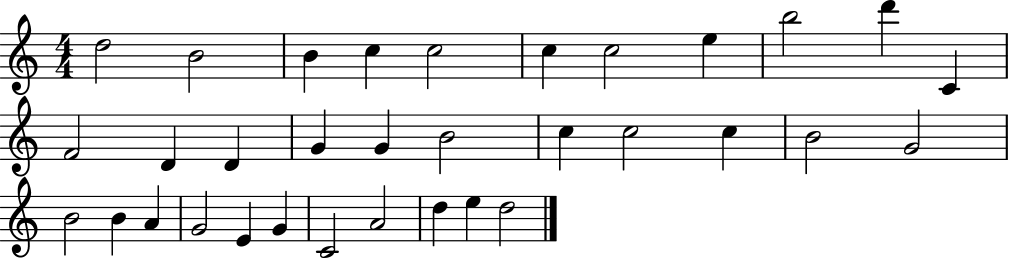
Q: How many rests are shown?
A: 0